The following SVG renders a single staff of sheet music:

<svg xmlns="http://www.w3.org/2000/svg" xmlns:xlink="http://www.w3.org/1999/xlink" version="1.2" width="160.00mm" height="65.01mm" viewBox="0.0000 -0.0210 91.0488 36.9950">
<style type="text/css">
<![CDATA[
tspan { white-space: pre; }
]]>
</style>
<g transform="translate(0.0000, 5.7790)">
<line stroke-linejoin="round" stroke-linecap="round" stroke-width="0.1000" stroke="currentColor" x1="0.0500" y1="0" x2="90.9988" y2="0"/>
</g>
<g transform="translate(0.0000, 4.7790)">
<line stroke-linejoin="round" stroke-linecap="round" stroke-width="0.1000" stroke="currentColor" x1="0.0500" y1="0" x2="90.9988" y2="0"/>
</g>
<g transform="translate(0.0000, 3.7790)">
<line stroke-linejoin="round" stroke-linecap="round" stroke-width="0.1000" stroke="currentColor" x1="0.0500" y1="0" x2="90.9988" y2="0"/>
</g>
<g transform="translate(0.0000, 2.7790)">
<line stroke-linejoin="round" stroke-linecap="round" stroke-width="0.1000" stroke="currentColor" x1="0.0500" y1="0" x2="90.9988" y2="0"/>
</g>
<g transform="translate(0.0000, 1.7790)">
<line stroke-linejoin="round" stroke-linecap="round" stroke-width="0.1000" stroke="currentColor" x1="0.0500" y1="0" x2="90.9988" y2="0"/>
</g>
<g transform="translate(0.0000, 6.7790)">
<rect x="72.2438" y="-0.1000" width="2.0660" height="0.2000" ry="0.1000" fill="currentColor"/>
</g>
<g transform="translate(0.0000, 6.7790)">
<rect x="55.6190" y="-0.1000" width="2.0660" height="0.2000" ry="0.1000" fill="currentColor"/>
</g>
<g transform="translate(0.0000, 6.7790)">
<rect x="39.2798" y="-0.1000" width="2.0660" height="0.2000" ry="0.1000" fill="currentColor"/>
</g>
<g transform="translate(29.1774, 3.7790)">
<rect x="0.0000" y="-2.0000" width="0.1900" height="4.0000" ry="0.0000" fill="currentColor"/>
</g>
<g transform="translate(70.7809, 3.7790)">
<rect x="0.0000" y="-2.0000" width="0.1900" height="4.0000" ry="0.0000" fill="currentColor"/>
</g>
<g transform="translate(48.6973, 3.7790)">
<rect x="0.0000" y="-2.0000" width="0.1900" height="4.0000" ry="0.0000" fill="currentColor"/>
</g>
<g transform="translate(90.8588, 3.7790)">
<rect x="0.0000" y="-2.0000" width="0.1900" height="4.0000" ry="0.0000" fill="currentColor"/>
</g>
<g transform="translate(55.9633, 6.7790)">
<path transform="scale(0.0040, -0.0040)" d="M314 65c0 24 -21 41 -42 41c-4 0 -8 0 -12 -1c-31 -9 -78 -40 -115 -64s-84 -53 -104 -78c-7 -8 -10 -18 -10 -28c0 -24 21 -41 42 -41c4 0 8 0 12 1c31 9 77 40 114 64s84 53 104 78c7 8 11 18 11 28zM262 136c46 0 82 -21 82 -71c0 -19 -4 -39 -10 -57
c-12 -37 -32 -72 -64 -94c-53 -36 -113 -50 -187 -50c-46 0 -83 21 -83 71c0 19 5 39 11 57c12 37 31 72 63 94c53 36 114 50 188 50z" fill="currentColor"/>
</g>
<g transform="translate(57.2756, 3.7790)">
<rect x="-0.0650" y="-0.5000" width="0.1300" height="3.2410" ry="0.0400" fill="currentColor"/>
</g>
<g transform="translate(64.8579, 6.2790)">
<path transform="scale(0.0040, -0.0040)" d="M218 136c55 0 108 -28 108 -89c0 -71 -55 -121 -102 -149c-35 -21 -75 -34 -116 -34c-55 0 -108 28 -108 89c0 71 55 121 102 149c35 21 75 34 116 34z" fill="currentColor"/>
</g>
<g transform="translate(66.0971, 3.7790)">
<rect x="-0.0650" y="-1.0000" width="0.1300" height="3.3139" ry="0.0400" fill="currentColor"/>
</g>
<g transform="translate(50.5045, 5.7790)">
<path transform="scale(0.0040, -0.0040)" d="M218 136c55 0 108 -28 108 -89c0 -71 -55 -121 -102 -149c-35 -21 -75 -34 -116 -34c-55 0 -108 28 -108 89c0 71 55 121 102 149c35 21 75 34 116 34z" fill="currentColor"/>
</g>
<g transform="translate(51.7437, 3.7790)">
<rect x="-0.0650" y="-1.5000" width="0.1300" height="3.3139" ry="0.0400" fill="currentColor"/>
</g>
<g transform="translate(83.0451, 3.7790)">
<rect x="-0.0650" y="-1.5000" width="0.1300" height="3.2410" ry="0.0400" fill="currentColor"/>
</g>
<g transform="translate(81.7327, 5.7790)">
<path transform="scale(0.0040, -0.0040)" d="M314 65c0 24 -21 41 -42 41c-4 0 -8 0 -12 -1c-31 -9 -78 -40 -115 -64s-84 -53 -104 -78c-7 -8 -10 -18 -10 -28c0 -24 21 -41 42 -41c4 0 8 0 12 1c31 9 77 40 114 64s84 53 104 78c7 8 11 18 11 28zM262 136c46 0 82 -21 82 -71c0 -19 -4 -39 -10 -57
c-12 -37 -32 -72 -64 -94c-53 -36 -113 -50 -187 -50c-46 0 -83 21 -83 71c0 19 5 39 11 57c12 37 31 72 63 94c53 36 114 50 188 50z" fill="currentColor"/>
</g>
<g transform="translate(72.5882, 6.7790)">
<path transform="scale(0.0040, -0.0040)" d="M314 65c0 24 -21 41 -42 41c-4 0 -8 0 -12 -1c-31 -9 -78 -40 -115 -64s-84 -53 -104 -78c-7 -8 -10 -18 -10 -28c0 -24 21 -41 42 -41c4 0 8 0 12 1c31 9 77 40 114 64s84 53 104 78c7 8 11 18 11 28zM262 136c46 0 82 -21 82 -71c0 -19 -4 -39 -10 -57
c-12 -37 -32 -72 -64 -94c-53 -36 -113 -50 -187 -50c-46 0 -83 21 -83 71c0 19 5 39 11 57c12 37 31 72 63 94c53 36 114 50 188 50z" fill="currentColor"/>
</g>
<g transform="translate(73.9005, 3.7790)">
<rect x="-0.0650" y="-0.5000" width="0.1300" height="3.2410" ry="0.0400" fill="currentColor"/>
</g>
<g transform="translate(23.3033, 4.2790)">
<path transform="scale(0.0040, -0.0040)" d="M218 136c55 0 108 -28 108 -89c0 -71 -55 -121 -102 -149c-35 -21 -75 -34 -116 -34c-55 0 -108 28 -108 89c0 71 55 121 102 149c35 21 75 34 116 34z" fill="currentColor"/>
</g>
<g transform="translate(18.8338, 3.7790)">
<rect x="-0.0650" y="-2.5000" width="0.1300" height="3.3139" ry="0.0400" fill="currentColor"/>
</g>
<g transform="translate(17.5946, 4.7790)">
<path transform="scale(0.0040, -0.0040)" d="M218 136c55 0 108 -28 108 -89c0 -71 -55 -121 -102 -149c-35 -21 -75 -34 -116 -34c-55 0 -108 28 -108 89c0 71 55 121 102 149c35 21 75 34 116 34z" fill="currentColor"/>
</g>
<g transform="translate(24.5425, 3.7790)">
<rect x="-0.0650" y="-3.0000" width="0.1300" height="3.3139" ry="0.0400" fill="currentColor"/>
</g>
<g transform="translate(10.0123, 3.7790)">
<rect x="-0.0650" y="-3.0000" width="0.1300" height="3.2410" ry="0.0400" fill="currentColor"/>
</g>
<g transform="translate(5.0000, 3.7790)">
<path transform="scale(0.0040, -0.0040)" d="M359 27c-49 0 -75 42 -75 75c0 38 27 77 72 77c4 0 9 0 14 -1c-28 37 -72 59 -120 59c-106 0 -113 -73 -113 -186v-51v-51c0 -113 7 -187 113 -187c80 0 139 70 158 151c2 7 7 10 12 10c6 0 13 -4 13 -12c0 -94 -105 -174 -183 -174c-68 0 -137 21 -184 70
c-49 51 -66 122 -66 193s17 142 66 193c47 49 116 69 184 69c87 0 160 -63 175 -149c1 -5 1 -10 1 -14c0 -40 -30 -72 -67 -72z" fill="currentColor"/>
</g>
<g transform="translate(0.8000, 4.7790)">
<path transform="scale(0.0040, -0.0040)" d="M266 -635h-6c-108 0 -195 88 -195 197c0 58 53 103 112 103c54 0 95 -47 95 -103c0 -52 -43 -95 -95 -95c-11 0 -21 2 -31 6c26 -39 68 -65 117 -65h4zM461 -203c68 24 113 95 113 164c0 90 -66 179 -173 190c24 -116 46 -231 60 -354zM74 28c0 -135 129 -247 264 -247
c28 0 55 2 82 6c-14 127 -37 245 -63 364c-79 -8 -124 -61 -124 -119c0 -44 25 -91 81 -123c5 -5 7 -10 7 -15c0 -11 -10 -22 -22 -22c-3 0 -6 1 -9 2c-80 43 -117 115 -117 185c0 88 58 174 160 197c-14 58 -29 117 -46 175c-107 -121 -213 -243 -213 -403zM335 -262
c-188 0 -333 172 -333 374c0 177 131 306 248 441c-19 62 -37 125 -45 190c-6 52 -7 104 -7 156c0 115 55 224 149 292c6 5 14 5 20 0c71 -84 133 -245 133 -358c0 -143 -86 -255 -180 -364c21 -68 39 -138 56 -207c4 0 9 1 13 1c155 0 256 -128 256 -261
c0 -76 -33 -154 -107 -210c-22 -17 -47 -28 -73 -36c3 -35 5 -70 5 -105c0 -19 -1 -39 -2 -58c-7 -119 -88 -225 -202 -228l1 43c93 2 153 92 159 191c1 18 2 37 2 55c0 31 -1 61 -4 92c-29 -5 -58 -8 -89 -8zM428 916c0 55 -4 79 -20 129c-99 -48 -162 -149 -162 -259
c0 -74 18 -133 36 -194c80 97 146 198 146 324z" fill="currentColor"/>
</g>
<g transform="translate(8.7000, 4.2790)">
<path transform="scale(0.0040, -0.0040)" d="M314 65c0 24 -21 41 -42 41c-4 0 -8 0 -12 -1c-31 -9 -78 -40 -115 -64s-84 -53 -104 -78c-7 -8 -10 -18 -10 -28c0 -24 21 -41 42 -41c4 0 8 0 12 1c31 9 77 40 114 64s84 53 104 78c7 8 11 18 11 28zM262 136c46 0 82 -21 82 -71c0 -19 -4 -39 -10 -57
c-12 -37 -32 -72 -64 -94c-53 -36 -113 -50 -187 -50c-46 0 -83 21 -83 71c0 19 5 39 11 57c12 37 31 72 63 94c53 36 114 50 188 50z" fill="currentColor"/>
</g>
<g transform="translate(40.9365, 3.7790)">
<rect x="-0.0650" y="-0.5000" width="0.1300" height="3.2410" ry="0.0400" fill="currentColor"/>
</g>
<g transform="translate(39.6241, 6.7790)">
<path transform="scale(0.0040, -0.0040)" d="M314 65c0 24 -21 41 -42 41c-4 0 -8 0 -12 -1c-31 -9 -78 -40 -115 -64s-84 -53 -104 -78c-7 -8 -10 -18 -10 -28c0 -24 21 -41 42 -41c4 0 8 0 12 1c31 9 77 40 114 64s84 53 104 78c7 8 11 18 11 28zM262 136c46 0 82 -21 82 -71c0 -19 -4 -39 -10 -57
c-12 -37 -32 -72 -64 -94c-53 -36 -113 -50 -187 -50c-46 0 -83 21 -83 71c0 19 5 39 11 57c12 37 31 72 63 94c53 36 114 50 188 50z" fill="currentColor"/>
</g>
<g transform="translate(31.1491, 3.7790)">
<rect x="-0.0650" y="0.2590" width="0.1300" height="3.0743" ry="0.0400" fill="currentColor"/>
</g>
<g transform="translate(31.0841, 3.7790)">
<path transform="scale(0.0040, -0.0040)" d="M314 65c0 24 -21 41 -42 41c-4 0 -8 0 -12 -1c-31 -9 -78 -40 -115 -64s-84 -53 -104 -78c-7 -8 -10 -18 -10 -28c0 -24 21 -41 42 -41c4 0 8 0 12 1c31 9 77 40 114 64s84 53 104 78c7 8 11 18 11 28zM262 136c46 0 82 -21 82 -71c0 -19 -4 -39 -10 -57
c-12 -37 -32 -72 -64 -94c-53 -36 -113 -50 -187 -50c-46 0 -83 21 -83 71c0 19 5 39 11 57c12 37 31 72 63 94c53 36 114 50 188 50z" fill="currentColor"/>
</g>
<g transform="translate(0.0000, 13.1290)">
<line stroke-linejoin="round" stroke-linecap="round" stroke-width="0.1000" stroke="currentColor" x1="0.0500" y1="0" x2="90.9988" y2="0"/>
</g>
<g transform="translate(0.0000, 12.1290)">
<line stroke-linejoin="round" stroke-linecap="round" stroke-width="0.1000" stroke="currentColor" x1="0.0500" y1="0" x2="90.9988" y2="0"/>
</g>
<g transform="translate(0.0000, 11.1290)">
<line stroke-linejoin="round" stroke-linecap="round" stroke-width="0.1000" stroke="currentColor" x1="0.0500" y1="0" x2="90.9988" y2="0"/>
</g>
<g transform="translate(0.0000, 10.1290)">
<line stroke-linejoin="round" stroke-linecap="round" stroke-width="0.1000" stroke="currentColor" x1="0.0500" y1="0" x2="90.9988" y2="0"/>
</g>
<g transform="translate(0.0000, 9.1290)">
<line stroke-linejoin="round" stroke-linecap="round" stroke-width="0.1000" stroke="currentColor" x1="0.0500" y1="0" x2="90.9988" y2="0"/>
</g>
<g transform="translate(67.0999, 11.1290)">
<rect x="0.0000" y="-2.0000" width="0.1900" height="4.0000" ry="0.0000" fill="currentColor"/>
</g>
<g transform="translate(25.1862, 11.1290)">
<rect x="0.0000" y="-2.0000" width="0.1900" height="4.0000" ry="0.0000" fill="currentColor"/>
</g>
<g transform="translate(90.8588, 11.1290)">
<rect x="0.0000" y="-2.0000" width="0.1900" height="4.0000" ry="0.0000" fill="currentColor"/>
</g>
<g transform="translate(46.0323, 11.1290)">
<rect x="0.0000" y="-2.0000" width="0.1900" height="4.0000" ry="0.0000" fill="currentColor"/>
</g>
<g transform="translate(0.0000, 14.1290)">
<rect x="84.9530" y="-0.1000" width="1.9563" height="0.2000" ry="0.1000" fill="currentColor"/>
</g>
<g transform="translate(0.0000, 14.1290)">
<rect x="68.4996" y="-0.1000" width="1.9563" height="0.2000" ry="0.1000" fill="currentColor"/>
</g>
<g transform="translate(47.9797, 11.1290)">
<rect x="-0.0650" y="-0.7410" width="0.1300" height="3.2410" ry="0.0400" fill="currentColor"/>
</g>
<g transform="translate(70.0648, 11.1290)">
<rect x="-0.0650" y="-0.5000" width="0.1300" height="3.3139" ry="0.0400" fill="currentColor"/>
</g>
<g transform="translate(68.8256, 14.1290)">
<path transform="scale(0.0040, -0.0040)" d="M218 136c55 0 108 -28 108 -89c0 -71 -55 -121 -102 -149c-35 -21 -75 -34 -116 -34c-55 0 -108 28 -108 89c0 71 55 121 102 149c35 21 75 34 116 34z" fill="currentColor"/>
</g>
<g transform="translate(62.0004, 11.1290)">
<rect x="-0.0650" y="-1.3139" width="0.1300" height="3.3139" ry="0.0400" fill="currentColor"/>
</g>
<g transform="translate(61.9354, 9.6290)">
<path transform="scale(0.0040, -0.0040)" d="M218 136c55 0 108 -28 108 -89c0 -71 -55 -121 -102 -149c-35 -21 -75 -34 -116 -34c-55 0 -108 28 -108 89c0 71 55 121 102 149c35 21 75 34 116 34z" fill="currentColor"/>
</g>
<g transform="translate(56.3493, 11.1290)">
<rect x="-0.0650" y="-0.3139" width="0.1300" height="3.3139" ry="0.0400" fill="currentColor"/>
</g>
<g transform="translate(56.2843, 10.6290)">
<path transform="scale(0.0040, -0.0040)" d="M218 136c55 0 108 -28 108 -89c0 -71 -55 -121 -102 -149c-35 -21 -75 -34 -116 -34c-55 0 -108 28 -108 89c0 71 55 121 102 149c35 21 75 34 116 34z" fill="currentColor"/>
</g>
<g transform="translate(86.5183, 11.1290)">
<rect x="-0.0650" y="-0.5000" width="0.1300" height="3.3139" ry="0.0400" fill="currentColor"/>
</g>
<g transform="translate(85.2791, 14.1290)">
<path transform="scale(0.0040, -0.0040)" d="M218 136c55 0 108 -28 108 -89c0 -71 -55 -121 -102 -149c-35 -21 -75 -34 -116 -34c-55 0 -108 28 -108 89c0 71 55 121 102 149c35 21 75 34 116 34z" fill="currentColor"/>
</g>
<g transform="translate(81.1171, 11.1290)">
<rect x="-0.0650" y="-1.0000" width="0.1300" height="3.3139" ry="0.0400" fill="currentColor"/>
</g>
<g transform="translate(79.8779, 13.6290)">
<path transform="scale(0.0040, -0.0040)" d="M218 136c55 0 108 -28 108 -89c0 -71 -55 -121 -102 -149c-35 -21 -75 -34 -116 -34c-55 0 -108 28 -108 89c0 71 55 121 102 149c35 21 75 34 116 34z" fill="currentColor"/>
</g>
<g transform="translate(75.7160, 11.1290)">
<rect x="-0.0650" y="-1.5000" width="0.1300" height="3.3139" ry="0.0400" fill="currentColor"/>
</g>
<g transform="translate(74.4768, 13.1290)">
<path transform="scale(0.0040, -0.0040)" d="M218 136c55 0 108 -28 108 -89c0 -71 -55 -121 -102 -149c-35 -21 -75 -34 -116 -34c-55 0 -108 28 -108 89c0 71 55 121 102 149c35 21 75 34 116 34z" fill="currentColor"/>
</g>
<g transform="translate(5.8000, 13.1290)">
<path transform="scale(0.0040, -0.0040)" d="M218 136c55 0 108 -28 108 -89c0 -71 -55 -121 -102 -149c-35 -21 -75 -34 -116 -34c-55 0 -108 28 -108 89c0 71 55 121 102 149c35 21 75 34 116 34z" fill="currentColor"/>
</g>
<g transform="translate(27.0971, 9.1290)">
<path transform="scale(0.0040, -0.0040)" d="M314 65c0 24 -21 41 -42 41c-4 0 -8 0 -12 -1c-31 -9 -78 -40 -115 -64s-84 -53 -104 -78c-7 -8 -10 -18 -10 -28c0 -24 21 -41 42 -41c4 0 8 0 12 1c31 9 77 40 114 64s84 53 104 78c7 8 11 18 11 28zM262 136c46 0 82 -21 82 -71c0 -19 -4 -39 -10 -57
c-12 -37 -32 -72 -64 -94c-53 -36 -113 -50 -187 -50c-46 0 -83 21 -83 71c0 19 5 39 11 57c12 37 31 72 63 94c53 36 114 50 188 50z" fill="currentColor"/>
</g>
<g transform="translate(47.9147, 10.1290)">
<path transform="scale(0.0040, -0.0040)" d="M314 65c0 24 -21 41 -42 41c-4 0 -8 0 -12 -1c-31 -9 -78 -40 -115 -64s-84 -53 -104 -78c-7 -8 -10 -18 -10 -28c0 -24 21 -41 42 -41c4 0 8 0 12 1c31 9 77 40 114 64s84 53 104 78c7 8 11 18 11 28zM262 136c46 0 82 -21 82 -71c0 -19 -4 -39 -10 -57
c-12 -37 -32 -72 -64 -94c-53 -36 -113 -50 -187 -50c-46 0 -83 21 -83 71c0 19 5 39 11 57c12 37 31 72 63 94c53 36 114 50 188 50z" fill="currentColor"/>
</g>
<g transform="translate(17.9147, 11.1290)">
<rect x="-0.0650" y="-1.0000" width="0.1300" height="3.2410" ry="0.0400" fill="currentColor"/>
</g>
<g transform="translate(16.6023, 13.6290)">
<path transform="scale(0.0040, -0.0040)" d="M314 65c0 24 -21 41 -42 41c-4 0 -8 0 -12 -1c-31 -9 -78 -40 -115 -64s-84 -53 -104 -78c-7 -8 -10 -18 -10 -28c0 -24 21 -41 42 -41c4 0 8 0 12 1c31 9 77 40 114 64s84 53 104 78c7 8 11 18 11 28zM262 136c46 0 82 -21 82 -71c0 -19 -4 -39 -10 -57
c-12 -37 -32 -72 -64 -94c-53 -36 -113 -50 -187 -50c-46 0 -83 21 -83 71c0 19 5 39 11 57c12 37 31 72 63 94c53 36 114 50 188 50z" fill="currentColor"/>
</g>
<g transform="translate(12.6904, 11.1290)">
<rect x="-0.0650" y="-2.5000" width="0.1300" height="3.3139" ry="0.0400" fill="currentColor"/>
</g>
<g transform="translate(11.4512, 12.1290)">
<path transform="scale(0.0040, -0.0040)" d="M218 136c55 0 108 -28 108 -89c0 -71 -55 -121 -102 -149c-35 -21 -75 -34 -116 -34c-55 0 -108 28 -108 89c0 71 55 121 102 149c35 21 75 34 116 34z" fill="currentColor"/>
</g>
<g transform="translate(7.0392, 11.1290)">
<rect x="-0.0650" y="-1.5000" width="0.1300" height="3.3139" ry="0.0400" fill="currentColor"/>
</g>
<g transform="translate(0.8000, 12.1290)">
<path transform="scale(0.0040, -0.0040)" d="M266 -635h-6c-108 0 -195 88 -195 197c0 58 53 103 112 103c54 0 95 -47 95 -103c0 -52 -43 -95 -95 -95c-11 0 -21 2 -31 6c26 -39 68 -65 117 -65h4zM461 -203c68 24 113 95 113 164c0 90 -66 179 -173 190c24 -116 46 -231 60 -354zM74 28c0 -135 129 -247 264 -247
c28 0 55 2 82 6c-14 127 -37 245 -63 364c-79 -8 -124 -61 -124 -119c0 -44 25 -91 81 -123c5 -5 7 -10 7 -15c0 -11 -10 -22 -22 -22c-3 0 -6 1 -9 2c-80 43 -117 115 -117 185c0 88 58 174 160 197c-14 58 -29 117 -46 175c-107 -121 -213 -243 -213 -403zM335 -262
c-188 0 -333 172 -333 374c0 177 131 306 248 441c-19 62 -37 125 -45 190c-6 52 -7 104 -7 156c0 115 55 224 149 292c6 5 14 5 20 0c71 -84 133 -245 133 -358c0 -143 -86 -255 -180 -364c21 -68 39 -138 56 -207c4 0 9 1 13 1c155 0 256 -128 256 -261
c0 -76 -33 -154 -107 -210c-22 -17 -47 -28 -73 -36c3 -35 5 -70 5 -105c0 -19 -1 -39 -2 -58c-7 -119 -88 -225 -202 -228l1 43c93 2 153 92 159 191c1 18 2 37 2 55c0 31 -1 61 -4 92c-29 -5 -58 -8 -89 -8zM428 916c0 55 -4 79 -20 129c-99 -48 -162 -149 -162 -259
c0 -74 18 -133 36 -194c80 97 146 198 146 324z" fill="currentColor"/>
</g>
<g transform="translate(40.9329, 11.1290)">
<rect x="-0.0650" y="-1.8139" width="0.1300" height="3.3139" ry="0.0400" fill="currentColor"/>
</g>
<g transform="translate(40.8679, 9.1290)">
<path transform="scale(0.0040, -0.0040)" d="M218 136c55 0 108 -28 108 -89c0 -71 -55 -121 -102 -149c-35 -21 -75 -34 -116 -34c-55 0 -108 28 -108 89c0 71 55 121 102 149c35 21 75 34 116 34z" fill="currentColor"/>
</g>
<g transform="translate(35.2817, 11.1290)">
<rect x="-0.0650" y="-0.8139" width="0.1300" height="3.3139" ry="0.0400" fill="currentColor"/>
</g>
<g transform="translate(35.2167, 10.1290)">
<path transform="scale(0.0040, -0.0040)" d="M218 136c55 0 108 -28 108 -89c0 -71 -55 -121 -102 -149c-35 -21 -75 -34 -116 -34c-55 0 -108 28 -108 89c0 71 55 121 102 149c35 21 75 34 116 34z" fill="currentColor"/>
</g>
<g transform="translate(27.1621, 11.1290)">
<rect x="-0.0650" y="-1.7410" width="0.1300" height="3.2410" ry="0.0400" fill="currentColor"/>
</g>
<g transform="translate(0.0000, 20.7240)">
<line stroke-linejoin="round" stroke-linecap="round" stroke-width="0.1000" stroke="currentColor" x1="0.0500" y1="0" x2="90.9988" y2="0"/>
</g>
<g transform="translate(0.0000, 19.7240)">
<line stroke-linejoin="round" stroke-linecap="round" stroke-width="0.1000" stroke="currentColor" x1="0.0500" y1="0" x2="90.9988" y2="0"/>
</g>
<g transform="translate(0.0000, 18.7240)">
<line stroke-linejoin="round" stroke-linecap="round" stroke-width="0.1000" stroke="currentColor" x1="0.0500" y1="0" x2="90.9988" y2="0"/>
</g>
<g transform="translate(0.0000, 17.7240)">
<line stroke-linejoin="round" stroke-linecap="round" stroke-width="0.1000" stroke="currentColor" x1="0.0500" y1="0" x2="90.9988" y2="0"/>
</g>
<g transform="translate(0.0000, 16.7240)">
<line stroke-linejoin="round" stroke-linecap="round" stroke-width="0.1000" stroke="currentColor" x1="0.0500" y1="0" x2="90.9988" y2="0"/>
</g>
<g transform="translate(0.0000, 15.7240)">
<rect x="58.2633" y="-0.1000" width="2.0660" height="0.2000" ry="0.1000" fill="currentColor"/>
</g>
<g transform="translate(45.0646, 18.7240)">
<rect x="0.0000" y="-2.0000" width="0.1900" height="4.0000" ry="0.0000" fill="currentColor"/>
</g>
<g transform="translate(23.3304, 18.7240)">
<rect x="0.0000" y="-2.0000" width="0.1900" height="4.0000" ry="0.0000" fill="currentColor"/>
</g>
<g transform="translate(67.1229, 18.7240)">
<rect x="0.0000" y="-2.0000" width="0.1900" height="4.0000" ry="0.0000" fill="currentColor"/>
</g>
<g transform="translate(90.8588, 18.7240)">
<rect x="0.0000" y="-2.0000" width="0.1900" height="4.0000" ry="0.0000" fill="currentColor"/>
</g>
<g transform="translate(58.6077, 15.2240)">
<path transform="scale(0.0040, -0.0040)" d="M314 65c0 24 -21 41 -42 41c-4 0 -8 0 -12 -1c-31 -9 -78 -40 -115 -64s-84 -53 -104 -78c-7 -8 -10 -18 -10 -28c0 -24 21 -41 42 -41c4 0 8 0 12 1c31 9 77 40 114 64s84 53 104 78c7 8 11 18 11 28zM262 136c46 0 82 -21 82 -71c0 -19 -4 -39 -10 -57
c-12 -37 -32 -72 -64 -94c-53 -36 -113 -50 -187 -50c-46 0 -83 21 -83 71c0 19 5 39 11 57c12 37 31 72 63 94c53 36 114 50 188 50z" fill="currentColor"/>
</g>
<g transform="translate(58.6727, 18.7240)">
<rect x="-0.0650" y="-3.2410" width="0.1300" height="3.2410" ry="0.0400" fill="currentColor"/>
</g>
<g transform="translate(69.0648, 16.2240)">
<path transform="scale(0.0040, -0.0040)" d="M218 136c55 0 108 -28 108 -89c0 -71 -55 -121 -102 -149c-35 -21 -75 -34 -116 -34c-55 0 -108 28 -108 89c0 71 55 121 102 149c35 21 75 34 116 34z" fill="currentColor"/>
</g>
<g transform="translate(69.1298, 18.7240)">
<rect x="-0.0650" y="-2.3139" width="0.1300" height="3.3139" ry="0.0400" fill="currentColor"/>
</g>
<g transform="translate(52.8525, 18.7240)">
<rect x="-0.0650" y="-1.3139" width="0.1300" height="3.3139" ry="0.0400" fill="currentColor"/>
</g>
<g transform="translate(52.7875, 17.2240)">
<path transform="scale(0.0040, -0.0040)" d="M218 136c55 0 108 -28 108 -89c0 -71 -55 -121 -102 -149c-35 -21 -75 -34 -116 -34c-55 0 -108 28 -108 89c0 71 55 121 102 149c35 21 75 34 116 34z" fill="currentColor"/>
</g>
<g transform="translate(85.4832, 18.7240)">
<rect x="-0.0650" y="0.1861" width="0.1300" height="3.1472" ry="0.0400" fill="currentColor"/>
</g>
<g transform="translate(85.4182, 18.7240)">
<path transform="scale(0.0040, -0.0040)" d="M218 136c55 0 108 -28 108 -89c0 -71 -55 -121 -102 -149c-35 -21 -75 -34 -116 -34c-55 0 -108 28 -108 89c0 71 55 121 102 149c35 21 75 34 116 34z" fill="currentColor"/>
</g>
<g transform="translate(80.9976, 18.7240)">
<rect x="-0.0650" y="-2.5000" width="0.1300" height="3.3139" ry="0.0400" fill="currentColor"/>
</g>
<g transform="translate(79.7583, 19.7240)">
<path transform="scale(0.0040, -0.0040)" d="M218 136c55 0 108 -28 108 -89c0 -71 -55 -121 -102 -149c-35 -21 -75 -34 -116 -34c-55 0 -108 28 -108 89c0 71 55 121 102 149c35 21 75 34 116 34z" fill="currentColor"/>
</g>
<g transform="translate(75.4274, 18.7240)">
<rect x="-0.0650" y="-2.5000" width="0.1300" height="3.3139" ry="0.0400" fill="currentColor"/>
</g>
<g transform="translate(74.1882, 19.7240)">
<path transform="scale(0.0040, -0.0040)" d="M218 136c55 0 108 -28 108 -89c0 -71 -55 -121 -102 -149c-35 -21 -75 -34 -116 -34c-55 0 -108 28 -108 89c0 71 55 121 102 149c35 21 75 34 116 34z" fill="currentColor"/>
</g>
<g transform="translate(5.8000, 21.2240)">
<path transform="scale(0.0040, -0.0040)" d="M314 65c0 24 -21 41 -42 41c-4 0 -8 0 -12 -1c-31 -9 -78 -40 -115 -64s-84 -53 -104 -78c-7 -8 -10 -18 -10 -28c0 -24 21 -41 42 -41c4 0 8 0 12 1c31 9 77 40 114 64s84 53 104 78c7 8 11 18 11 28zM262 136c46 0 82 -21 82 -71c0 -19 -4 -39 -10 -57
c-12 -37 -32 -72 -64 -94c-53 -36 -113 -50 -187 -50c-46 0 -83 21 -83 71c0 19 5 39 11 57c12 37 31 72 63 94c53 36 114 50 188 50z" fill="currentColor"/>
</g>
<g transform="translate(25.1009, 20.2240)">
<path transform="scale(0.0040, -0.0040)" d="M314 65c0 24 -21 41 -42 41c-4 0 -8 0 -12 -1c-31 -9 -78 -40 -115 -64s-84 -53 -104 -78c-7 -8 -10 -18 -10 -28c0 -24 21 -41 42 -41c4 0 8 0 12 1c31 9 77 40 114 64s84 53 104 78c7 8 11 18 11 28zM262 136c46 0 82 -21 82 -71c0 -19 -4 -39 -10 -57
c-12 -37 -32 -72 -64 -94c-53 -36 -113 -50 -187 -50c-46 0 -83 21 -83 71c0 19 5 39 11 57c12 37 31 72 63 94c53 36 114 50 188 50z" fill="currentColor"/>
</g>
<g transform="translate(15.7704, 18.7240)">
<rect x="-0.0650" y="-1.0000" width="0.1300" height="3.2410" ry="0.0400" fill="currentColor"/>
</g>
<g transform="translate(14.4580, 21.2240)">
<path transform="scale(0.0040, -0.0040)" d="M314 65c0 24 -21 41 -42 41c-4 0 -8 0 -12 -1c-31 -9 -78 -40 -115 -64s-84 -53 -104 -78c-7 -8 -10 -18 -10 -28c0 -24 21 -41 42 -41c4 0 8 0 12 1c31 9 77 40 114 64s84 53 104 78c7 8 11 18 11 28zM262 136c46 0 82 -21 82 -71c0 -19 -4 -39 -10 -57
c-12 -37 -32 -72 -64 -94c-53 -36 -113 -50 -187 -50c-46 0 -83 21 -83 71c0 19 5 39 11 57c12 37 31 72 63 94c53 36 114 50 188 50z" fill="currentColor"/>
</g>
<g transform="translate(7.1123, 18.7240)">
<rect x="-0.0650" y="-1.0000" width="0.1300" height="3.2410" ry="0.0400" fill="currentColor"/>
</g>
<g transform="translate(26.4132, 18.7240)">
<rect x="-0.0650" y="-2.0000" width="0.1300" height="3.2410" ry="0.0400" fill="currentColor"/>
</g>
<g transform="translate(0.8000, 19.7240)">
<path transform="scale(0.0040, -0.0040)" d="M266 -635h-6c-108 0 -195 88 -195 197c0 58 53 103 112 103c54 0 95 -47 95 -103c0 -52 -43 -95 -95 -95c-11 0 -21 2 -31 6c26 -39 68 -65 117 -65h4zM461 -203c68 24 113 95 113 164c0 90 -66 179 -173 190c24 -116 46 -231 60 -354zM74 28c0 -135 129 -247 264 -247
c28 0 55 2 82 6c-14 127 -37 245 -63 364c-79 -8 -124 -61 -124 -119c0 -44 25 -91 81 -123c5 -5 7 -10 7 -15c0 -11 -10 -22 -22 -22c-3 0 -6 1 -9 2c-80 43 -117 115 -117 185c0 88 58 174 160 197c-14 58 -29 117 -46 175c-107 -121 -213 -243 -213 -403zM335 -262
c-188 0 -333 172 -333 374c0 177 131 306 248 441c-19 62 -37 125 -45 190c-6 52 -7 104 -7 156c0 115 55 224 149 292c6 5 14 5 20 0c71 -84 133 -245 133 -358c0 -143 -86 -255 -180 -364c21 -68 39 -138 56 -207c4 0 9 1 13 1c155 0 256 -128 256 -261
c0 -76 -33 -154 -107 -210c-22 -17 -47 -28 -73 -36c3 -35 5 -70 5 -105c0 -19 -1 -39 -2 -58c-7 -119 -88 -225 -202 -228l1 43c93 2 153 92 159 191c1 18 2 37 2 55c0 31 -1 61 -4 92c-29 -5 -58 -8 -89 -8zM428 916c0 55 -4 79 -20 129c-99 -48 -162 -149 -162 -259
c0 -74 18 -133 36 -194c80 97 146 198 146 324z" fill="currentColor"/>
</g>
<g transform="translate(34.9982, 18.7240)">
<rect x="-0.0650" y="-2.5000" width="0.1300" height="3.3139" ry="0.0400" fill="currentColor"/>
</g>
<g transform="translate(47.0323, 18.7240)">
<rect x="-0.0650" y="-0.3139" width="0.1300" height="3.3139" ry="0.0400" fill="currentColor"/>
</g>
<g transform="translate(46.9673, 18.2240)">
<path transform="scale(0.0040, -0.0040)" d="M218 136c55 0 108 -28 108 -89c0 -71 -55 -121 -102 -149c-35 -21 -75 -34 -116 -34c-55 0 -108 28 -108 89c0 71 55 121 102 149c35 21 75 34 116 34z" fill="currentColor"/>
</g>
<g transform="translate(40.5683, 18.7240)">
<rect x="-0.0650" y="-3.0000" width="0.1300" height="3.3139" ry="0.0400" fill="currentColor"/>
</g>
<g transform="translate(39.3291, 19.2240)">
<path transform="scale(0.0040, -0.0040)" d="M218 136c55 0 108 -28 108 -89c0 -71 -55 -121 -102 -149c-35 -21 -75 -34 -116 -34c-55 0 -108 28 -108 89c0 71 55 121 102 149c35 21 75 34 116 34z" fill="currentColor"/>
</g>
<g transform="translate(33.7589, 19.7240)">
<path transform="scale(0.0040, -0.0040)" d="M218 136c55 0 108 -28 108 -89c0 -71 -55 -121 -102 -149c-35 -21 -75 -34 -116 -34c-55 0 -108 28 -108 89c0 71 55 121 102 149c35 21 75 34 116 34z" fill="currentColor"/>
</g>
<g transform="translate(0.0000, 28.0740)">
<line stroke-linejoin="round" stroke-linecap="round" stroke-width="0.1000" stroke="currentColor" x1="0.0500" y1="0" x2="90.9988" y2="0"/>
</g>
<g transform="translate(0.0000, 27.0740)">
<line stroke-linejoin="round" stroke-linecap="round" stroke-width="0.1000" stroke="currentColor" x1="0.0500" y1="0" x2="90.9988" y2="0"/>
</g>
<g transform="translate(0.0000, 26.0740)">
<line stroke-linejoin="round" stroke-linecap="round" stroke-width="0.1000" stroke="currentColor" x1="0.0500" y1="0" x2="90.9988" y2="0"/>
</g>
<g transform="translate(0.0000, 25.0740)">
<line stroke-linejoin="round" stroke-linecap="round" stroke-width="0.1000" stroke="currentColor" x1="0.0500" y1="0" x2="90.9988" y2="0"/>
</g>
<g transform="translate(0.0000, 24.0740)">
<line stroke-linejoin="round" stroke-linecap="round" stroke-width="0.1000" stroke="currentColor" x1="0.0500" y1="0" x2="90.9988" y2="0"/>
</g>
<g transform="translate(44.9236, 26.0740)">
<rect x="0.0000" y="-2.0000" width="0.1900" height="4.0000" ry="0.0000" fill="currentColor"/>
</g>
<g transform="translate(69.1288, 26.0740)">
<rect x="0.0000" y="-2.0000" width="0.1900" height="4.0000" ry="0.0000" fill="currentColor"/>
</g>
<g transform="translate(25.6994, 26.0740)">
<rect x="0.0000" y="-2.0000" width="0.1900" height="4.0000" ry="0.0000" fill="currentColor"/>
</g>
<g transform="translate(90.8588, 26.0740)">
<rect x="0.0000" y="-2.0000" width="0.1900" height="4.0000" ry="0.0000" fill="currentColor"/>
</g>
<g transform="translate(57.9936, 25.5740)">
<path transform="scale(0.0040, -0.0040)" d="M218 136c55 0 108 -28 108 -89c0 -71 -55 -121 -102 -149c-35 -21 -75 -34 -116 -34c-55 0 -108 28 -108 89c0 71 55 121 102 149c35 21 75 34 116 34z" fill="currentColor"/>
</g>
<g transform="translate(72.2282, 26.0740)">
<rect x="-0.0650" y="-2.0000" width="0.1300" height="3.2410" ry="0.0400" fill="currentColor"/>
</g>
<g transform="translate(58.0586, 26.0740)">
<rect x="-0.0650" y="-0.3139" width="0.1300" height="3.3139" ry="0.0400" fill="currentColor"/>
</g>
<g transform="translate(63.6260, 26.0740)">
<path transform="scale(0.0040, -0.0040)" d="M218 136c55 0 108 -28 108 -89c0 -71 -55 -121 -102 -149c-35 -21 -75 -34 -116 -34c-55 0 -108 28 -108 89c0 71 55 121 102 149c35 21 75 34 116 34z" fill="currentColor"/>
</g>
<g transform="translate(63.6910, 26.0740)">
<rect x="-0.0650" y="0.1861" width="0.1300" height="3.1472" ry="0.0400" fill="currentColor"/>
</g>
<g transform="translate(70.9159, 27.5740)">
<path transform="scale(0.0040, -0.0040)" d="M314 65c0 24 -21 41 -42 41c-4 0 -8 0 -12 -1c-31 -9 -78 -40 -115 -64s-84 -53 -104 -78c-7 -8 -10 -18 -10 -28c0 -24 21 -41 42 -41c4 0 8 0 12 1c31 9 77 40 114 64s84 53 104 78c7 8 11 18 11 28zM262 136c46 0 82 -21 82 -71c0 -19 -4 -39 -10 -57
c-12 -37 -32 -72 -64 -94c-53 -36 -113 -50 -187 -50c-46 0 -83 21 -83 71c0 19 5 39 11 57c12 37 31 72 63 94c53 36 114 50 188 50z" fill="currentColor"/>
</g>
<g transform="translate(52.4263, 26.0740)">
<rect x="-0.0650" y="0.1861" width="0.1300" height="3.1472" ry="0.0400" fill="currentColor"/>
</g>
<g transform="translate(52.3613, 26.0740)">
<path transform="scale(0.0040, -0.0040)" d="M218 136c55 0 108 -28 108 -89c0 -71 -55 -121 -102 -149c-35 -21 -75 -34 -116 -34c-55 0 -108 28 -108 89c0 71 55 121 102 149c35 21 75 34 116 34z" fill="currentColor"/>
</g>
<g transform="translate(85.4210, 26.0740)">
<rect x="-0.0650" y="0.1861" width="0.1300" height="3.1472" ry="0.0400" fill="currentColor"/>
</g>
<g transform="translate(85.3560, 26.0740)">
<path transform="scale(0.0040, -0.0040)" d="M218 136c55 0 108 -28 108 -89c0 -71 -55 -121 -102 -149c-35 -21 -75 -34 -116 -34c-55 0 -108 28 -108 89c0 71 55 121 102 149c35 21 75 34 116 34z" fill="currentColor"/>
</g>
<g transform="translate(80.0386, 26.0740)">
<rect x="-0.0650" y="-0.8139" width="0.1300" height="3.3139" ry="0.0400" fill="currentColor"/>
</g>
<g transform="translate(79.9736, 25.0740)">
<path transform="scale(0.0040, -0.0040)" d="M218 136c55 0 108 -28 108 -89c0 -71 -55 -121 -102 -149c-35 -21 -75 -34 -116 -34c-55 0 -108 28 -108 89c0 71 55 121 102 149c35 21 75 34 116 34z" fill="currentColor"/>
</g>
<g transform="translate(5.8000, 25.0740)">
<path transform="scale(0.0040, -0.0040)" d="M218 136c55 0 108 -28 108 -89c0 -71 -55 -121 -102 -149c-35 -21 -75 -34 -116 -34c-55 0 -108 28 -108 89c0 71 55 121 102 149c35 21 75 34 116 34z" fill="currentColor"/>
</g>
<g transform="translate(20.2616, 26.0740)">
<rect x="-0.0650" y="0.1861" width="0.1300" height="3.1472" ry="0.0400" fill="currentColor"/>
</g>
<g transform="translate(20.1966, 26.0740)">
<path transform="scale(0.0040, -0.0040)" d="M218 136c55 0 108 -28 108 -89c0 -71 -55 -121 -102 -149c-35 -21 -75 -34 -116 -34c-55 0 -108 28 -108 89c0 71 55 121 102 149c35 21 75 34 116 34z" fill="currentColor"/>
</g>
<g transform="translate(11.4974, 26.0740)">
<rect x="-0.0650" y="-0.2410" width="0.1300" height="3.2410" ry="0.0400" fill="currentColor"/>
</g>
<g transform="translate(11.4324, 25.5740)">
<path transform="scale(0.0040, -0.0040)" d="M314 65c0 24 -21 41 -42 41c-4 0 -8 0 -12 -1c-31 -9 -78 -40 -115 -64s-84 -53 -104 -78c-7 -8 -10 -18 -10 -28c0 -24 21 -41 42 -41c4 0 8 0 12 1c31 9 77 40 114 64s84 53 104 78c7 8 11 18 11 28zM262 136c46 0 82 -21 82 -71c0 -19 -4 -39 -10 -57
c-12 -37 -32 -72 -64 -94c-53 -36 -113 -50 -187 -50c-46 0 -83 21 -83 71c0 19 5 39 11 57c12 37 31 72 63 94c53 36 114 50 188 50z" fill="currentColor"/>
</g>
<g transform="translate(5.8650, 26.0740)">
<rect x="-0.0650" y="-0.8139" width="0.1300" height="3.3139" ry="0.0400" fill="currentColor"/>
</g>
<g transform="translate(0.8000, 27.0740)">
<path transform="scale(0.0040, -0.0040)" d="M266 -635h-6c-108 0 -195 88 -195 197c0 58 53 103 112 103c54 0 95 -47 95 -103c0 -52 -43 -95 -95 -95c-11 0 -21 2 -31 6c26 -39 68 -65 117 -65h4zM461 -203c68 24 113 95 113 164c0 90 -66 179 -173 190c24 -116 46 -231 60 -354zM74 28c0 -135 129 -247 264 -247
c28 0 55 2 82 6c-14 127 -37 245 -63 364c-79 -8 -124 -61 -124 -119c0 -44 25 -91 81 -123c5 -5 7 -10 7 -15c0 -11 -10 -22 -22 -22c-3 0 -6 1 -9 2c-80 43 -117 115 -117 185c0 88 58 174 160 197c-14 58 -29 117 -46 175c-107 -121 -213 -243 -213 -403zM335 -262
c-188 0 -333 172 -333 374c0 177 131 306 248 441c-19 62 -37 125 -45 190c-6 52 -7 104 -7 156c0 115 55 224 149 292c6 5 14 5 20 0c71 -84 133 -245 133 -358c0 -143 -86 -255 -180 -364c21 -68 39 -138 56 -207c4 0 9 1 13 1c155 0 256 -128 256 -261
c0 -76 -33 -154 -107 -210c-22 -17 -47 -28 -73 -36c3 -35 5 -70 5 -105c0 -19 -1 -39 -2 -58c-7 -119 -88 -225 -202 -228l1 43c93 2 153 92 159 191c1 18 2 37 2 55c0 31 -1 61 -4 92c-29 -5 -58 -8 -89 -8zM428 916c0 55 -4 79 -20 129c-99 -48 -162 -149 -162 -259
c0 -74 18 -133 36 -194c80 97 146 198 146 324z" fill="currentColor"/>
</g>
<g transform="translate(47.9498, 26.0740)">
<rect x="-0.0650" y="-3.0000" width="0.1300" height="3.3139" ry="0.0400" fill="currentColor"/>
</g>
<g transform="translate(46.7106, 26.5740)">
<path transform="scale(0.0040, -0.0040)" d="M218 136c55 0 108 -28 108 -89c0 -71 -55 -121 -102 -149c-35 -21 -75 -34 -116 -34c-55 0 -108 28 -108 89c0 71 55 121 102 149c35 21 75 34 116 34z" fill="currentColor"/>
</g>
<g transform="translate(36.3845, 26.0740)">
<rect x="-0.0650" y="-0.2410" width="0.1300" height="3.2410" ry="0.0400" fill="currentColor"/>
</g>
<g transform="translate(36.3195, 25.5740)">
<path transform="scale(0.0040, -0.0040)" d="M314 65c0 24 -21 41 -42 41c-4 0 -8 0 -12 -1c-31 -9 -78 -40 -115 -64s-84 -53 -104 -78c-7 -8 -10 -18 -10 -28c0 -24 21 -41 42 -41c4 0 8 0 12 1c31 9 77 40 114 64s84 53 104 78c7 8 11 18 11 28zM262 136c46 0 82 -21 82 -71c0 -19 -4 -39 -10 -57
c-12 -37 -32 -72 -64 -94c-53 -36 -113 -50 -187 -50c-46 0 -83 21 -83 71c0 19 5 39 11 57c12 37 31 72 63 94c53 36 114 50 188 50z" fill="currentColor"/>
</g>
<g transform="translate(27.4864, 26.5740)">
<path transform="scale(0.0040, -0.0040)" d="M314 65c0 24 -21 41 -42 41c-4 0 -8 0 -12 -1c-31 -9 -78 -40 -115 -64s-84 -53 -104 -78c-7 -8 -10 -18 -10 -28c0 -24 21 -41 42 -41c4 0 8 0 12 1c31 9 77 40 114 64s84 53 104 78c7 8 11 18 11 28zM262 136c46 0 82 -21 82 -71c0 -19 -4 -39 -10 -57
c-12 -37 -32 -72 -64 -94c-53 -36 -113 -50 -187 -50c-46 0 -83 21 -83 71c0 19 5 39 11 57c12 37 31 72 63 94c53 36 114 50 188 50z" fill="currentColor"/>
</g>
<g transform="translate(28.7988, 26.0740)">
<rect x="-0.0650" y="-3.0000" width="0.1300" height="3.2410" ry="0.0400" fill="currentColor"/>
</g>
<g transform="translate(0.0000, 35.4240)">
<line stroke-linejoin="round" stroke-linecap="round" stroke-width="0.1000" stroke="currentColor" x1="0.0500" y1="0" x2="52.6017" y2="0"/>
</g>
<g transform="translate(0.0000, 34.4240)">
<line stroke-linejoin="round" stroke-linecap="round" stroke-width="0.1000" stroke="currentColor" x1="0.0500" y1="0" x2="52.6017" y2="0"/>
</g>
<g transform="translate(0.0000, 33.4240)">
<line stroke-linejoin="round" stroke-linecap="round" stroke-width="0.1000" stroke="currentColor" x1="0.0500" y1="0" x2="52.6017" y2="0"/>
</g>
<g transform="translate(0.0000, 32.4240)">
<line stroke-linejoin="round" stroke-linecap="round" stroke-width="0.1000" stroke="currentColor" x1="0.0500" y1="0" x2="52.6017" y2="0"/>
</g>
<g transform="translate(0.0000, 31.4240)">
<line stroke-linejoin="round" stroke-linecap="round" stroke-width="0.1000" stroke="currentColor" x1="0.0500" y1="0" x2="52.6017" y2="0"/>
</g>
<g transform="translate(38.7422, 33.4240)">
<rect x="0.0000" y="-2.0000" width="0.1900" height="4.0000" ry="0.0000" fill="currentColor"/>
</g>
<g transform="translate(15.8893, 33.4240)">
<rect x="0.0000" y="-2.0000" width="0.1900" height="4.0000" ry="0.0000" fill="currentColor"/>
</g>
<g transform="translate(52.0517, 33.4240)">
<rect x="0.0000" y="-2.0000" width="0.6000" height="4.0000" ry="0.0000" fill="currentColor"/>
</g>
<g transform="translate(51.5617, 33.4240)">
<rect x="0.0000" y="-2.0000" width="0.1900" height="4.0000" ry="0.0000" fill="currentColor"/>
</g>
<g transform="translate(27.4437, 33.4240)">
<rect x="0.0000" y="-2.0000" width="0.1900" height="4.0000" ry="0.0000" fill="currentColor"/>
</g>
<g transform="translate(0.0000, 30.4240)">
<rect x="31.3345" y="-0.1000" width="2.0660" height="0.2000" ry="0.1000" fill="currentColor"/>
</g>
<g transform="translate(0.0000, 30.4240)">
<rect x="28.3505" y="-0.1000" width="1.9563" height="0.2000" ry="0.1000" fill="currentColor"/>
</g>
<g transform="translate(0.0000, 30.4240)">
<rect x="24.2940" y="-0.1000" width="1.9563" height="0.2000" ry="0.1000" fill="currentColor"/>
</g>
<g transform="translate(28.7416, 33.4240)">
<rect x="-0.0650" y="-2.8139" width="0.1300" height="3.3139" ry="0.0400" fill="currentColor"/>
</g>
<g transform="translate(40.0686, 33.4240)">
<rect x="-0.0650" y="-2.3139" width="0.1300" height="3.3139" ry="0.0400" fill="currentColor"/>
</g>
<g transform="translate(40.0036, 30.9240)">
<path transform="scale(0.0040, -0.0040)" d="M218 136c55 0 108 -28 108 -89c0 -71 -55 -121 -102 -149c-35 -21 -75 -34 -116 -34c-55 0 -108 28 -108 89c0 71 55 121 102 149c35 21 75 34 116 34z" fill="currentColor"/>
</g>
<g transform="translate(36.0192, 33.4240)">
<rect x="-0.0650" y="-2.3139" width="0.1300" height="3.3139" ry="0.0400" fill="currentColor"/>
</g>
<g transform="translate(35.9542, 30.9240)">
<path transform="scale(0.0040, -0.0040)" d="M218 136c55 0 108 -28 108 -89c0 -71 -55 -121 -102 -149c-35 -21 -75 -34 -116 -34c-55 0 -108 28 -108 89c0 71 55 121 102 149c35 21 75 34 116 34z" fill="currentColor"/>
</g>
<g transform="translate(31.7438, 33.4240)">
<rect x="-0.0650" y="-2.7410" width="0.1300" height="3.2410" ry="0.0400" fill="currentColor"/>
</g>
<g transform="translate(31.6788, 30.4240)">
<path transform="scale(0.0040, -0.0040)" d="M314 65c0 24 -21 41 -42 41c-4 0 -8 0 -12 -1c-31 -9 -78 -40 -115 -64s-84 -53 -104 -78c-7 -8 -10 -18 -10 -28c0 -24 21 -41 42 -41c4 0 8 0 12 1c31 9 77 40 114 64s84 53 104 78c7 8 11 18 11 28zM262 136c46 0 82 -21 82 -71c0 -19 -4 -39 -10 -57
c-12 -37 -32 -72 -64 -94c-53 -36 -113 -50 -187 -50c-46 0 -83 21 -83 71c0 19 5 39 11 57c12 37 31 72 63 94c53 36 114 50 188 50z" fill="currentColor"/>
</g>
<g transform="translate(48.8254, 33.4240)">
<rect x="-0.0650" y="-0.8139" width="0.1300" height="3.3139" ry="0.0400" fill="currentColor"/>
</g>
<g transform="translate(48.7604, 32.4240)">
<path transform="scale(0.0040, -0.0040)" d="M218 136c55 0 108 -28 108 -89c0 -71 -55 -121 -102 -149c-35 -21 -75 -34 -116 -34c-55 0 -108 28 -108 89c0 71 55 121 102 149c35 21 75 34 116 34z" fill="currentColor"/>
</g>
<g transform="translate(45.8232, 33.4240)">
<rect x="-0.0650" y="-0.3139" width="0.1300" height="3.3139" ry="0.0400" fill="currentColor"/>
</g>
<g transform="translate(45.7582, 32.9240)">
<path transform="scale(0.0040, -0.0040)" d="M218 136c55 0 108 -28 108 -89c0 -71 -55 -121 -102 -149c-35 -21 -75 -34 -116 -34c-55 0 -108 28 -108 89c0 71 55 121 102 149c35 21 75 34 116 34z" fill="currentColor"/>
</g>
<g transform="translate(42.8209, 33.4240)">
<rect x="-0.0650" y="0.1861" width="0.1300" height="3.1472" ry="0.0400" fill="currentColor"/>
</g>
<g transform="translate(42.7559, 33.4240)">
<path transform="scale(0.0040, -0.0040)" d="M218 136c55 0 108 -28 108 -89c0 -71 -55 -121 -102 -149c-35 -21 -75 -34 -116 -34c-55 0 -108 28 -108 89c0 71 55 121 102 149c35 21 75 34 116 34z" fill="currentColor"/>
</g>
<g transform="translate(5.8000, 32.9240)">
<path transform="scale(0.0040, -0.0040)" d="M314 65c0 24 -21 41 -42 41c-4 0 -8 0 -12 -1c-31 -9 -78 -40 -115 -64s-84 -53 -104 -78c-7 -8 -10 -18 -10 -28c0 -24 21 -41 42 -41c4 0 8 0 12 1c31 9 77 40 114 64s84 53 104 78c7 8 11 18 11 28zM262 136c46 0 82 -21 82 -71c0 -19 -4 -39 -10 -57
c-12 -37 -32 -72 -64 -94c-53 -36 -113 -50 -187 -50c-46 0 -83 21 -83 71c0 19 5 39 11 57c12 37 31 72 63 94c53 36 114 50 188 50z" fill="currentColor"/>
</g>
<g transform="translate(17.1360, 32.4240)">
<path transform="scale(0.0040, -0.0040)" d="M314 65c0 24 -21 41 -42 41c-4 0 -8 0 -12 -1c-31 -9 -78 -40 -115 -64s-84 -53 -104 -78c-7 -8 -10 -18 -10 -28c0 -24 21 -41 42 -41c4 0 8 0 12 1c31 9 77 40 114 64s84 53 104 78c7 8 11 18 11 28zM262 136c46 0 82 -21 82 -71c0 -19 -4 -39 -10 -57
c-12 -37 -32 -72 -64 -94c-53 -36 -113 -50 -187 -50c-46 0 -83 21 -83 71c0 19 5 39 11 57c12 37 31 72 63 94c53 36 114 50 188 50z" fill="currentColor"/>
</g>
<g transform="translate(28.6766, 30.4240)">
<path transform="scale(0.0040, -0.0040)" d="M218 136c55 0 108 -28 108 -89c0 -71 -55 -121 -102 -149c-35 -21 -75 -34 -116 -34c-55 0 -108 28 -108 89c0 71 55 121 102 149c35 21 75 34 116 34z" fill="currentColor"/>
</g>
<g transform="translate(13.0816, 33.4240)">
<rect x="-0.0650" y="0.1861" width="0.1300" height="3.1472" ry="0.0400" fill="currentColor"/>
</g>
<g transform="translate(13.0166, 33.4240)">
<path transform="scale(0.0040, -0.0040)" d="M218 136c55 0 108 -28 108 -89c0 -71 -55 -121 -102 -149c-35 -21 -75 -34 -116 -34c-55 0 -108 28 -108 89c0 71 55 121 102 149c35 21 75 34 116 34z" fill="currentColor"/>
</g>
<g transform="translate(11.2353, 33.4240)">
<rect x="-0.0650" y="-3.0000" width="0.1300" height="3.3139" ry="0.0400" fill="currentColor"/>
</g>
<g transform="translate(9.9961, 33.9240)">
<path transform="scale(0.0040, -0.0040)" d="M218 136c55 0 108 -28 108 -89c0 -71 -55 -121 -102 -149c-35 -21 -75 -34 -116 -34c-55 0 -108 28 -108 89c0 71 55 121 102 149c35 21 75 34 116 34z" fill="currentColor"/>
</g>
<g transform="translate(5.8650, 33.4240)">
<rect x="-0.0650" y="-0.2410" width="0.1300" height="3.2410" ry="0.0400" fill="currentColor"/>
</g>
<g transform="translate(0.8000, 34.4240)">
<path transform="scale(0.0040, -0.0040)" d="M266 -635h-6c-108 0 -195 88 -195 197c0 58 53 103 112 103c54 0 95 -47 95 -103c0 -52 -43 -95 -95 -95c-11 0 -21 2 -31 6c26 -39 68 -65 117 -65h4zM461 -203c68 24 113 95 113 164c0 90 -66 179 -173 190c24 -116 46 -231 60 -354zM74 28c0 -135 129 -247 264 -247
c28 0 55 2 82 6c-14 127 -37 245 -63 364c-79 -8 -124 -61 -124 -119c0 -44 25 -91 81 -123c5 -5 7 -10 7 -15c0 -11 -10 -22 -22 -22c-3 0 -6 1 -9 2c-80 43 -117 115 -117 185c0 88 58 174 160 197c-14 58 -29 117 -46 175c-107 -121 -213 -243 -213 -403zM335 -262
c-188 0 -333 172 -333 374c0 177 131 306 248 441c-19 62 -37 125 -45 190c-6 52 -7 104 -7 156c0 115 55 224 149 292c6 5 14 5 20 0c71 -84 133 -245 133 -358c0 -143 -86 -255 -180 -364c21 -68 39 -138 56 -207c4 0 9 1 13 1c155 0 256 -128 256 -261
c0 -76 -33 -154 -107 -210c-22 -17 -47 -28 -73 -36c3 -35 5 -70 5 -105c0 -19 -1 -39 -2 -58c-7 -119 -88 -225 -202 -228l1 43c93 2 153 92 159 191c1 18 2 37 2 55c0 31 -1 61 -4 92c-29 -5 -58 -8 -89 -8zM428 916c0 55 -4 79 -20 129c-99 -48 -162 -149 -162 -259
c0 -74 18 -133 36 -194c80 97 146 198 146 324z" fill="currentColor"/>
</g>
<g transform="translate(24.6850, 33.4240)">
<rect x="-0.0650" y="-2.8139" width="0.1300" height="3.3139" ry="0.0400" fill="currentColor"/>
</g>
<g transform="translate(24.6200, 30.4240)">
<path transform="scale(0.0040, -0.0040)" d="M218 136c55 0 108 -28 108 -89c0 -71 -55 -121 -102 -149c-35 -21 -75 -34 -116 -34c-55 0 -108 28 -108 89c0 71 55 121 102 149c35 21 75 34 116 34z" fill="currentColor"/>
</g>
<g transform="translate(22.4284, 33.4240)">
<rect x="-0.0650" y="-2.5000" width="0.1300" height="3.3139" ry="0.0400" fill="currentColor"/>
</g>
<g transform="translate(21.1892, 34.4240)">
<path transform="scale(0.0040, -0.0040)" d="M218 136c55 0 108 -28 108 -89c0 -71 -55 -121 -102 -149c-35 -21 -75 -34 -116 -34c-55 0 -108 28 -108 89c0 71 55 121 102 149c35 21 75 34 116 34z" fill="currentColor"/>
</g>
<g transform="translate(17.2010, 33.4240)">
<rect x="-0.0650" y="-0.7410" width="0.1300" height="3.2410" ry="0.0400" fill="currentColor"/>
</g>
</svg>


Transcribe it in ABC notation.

X:1
T:
M:C
L:1/8
K:C
A4 G2 A2 | B4 C4 | E2 C4 D2 | C4 E4 |
E2 G2 D4 | f4 d2 f2 | d4 c2 e2 | C2 E2 D2 C2 |
D4 D4 | F4 G2 A2 | c2 e2 b4 | g2 G2 G2 B2 |
d2 c4 B2 | A4 c4 | A2 B2 c2 B2 | F4 d2 B2 |
c4 A2 B2 | d4 G2 a2 | a2 a4 g2 | g2 B2 c2 d2 |]